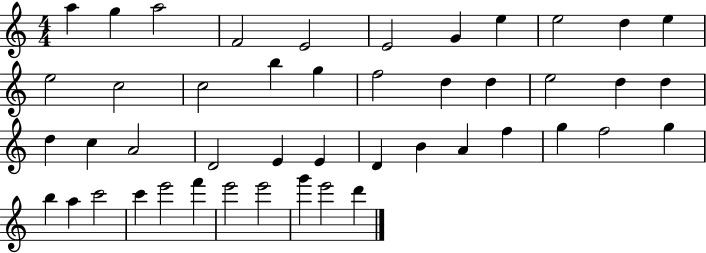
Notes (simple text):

A5/q G5/q A5/h F4/h E4/h E4/h G4/q E5/q E5/h D5/q E5/q E5/h C5/h C5/h B5/q G5/q F5/h D5/q D5/q E5/h D5/q D5/q D5/q C5/q A4/h D4/h E4/q E4/q D4/q B4/q A4/q F5/q G5/q F5/h G5/q B5/q A5/q C6/h C6/q E6/h F6/q E6/h E6/h G6/q E6/h D6/q